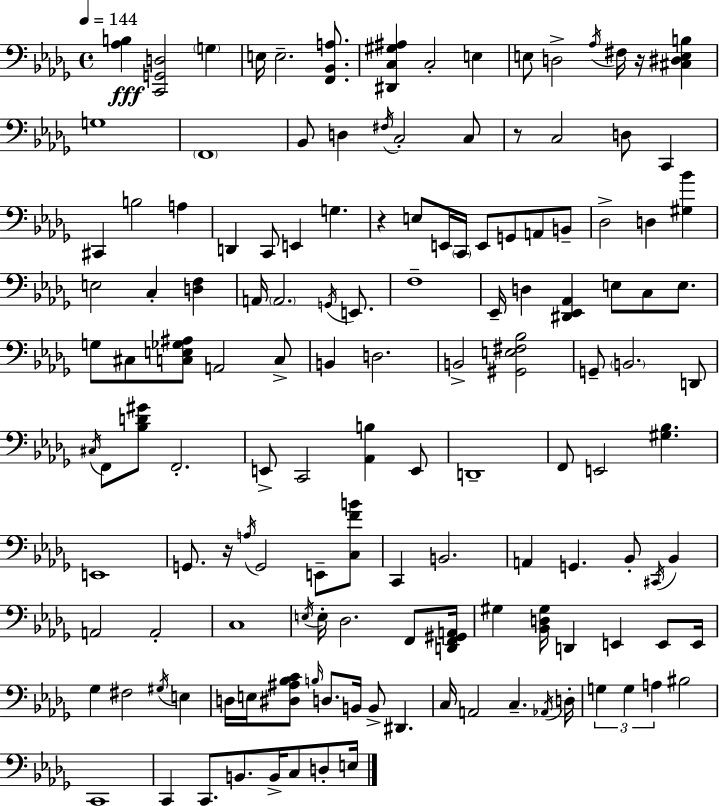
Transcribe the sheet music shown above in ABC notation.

X:1
T:
M:C
L:1/8
Q:1/4=144
K:Bbm clef=bass
!fff![A,=B,]2 [C,,=G,,=D,]4 =G,2 | =E,/2 !tenuto!=E,6 [F,,B,,=A,]3/2 | [^D,,C,^G,^A,]2 .C,4 =E,2 | =E, !accent!=D,4 {/A,/2} ^F,/2 z/2 [^C,^D,=E,=B,]2 |
=G,8 | F,,8 | B,, =D,2 {/^F,/2} .C,4 C, | z C,4 =D, C,,2 |
^C,,2 =B,4 =A,2 | =D,,2 C,, =E,,2 =G,3 | z2 =E, =E,,/2 C,,/2 =E,, =G,, =A,, !tenuto!=B,, | !accent!D,4 =D,2 [^G,B]2 |
=E,4 .C,2 [=D,F,]2 | =A,,/2 =A,,6 {/=G,,/2} =E,,3/2 | !tenuto!F,8 | !tenuto!E,,/2 =D,2 [^D,,E,,A,,]2 =E, C, =E,3/2 |
=G, ^C, [=C,=E,_G,^A,] =A,,4 !accent!=C, | =B,,2 =D,6 | !accent!=B,,4 [^G,,=E,^F,_B,]4 | !tenuto!=G,, =B,,6 =D,, |
{/^C,/2} F,, [B,=D^G] .F,,6 | !accent!=E,, C,,4 [A,,=B,]2 =E,, | !tenuto!=D,,8 | F,, =E,,4 [^G,B,]3 |
=E,,8 | =G,,3/2 z/2 {/=A,/2} =G,,4 !tenuto!=E,, [C,F=B] | C,,2 =B,,6 | =A,,2 =G,,3 .B,, {/^C,,/2} B,,2 |
=A,,4 .=A,,4 | C,8 | {/=E,/2} .=E,/2 D,6 F,, [=D,,F,,^G,,=A,,]/2 | ^G,2 [B,,=D,^G,]/2 =D,,2 =E,,2 =E,, =E,,/2 |
G,2 ^F,4 {/^G,/2} =E,2 | =D,/2 =E,/2 [^D,^A,B,C] {=B,/2} =D,3/2 =B,,/2 !accent!=B,, ^D,,3 | C,/2 =A,,4 !tenuto!C,3 {/_A,,/2} .=D,/2 | (3=G,2 =G,2 =A,2 ^B,4 |
C,,8 | C,,2 C,,3/2 =B,,3/2 !accent!=B,,/2 C, .=D, =E,/2 |]